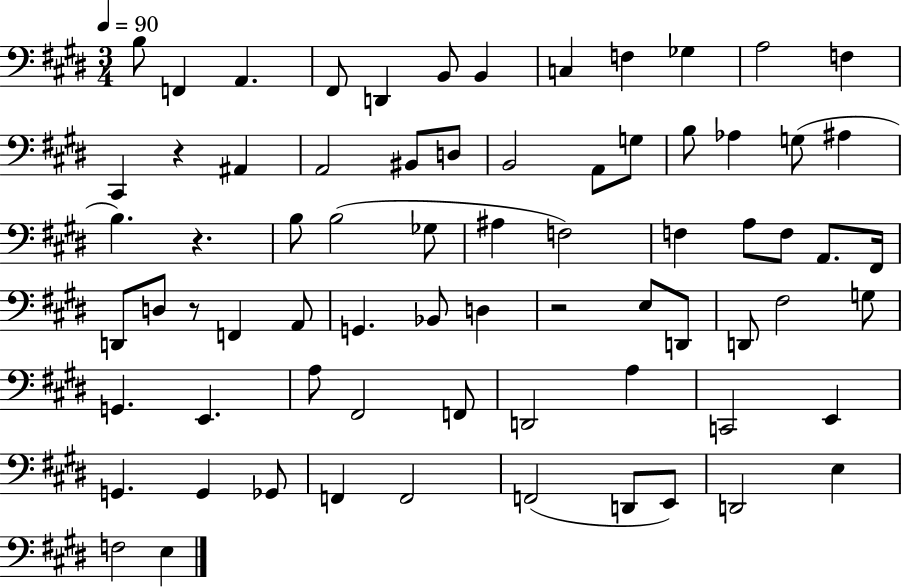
{
  \clef bass
  \numericTimeSignature
  \time 3/4
  \key e \major
  \tempo 4 = 90
  b8 f,4 a,4. | fis,8 d,4 b,8 b,4 | c4 f4 ges4 | a2 f4 | \break cis,4 r4 ais,4 | a,2 bis,8 d8 | b,2 a,8 g8 | b8 aes4 g8( ais4 | \break b4.) r4. | b8 b2( ges8 | ais4 f2) | f4 a8 f8 a,8. fis,16 | \break d,8 d8 r8 f,4 a,8 | g,4. bes,8 d4 | r2 e8 d,8 | d,8 fis2 g8 | \break g,4. e,4. | a8 fis,2 f,8 | d,2 a4 | c,2 e,4 | \break g,4. g,4 ges,8 | f,4 f,2 | f,2( d,8 e,8) | d,2 e4 | \break f2 e4 | \bar "|."
}